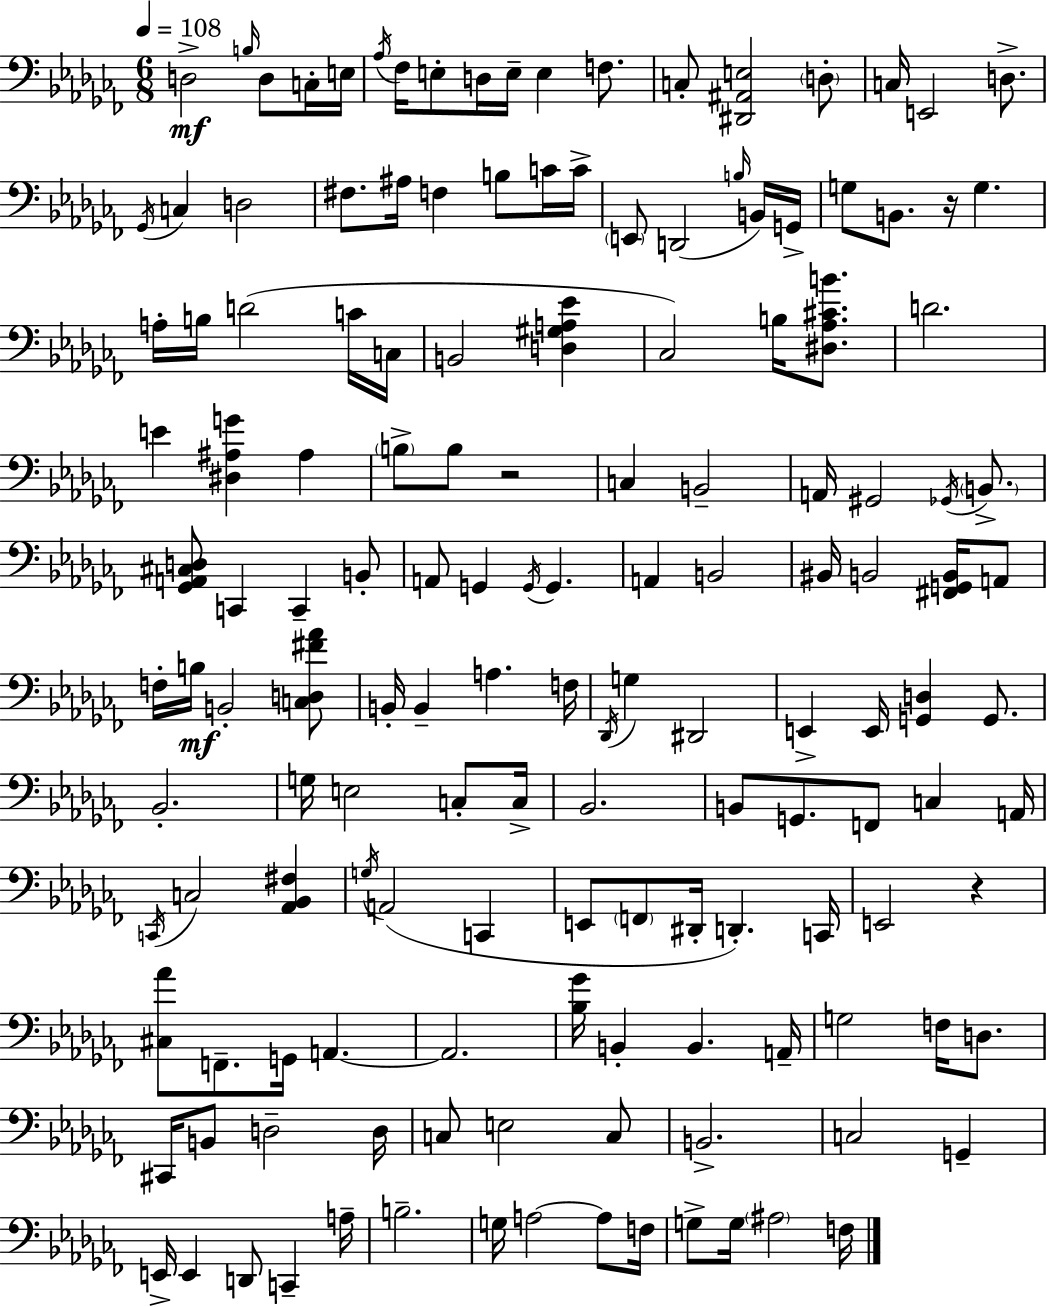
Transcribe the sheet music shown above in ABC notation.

X:1
T:
M:6/8
L:1/8
Q:1/4=108
K:Abm clef=bass
!mf!!accent!=D,4 {=B,/2} =D, .=C,/2 =E,/2 | {/A,/2} F,/2 .=E, =D,/2 !tenuto!=E,/2 =E,2 =F,3/2 | .=C, [^D,,^A,,=E,]4 .=D, | =C,/2 =E,,4 !accent!=D,3/2 |
{/G,,/2} =C,2 =D,4 | ^F,3/2 ^A,/2 =F,2 =B, =C/2 !accent!=C/2 | =E,, (=D,,4 {=B,/2} =B,,/2) !accent!=G,,/2 | =G, =B,,3/2 z/2 =G,3 |
.=A,/2 =B,/2 (=D4 =C/2 =C,/2 | =B,,4 [=D,^G,=A,E]2 | C,4) =B,/2 [^D,A,^C=B]3/2 | =D6 |
=E2 [^D,^A,=G]2 ^A,2 | !accent!=B, =B, z4 | =C,2 !tenuto!=B,,4 | =A,,/2 ^G,,4 {/_G,,/2} !accent!=B,,3/2 |
[G,,=A,,^C,=D,] =C,,2 !tenuto!=C,,2 .=B,, | =A,, =G,,2 {/=G,,/2} =G,,3 | =A,,2 =B,,4 | ^B,,/2 =B,,4 [^F,,=G,,=B,,]/2 =A,, |
.=F,/2 !mf!=B,/2 .=B,,4 [=C,=D,^FA] | .=B,,/2 !tenuto!=B,,2 =A,3 =F,/2 | {/D,,/2} =G,2 ^D,,4 | !accent!=E,,2 =E,,/2 [=G,,=D,]2 =G,,3/2 |
.B,,6 | =G,/2 =E,4 .=C, !accent!=C,/2 | B,,6 | =B,, =G,,3/2 =F,, =C,2 =A,,/2 |
{/=C,,/2} =C,4 [A,,B,,^F,]2 | {/=G,/2} (=A,,4 =C,,2 | =E,, =F,, .^D,,/2 .=D,,3) =C,,/2 | =E,,4 z2 |
[^C,A] !tenuto!=F,,3/2 =G,,/2 =A,,3- | =A,,6 | [B,G]/2 .=B,,2 =B,,3 !tenuto!=A,,/2 | =G,4 =F,/2 =D,3/2 |
^C,,/2 =B,, !tenuto!=D,4 =D,/2 | =C, =E,4 =C, | !accent!=B,,6 | =C,4 !tenuto!=G,,2 |
!accent!=E,,/2 =E,,2 =D,, !tenuto!=C,,2 !tenuto!=A,/2 | !tenuto!=B,6 | =G,/2 =A,4- =A, =F,/2 | !accent!=G, =G,/2 ^A,4 =F,/2 |]